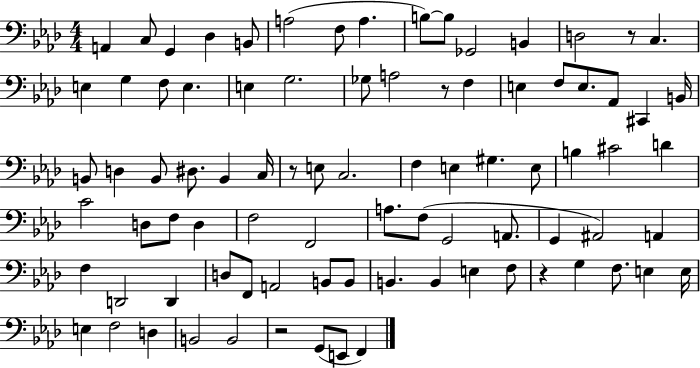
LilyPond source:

{
  \clef bass
  \numericTimeSignature
  \time 4/4
  \key aes \major
  a,4 c8 g,4 des4 b,8 | a2( f8 a4. | b8~) b8 ges,2 b,4 | d2 r8 c4. | \break e4 g4 f8 e4. | e4 g2. | ges8 a2 r8 f4 | e4 f8 e8. aes,8 cis,4 b,16 | \break b,8 d4 b,8 dis8. b,4 c16 | r8 e8 c2. | f4 e4 gis4. e8 | b4 cis'2 d'4 | \break c'2 d8 f8 d4 | f2 f,2 | a8. f8( g,2 a,8. | g,4 ais,2) a,4 | \break f4 d,2 d,4 | d8 f,8 a,2 b,8 b,8 | b,4. b,4 e4 f8 | r4 g4 f8. e4 e16 | \break e4 f2 d4 | b,2 b,2 | r2 g,8( e,8 f,4) | \bar "|."
}